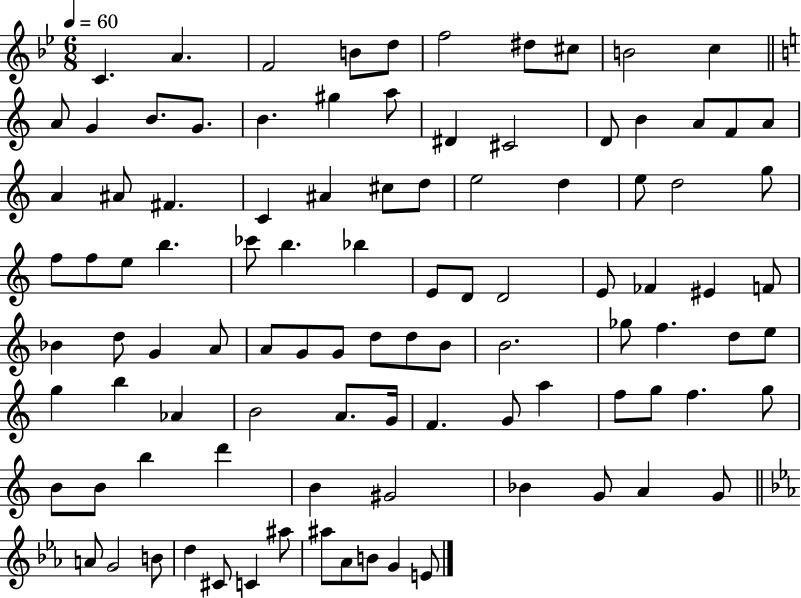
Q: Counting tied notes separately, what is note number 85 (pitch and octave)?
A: Bb4